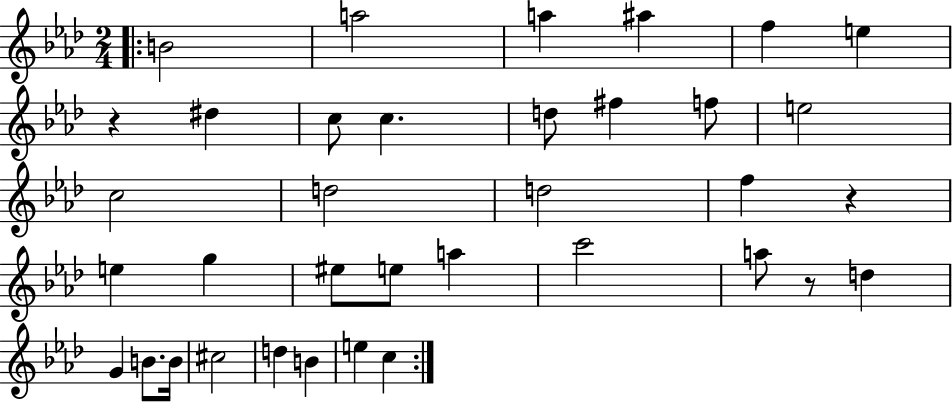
B4/h A5/h A5/q A#5/q F5/q E5/q R/q D#5/q C5/e C5/q. D5/e F#5/q F5/e E5/h C5/h D5/h D5/h F5/q R/q E5/q G5/q E#5/e E5/e A5/q C6/h A5/e R/e D5/q G4/q B4/e. B4/s C#5/h D5/q B4/q E5/q C5/q